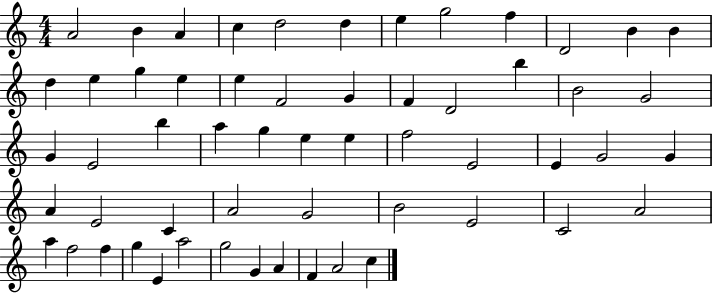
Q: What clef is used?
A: treble